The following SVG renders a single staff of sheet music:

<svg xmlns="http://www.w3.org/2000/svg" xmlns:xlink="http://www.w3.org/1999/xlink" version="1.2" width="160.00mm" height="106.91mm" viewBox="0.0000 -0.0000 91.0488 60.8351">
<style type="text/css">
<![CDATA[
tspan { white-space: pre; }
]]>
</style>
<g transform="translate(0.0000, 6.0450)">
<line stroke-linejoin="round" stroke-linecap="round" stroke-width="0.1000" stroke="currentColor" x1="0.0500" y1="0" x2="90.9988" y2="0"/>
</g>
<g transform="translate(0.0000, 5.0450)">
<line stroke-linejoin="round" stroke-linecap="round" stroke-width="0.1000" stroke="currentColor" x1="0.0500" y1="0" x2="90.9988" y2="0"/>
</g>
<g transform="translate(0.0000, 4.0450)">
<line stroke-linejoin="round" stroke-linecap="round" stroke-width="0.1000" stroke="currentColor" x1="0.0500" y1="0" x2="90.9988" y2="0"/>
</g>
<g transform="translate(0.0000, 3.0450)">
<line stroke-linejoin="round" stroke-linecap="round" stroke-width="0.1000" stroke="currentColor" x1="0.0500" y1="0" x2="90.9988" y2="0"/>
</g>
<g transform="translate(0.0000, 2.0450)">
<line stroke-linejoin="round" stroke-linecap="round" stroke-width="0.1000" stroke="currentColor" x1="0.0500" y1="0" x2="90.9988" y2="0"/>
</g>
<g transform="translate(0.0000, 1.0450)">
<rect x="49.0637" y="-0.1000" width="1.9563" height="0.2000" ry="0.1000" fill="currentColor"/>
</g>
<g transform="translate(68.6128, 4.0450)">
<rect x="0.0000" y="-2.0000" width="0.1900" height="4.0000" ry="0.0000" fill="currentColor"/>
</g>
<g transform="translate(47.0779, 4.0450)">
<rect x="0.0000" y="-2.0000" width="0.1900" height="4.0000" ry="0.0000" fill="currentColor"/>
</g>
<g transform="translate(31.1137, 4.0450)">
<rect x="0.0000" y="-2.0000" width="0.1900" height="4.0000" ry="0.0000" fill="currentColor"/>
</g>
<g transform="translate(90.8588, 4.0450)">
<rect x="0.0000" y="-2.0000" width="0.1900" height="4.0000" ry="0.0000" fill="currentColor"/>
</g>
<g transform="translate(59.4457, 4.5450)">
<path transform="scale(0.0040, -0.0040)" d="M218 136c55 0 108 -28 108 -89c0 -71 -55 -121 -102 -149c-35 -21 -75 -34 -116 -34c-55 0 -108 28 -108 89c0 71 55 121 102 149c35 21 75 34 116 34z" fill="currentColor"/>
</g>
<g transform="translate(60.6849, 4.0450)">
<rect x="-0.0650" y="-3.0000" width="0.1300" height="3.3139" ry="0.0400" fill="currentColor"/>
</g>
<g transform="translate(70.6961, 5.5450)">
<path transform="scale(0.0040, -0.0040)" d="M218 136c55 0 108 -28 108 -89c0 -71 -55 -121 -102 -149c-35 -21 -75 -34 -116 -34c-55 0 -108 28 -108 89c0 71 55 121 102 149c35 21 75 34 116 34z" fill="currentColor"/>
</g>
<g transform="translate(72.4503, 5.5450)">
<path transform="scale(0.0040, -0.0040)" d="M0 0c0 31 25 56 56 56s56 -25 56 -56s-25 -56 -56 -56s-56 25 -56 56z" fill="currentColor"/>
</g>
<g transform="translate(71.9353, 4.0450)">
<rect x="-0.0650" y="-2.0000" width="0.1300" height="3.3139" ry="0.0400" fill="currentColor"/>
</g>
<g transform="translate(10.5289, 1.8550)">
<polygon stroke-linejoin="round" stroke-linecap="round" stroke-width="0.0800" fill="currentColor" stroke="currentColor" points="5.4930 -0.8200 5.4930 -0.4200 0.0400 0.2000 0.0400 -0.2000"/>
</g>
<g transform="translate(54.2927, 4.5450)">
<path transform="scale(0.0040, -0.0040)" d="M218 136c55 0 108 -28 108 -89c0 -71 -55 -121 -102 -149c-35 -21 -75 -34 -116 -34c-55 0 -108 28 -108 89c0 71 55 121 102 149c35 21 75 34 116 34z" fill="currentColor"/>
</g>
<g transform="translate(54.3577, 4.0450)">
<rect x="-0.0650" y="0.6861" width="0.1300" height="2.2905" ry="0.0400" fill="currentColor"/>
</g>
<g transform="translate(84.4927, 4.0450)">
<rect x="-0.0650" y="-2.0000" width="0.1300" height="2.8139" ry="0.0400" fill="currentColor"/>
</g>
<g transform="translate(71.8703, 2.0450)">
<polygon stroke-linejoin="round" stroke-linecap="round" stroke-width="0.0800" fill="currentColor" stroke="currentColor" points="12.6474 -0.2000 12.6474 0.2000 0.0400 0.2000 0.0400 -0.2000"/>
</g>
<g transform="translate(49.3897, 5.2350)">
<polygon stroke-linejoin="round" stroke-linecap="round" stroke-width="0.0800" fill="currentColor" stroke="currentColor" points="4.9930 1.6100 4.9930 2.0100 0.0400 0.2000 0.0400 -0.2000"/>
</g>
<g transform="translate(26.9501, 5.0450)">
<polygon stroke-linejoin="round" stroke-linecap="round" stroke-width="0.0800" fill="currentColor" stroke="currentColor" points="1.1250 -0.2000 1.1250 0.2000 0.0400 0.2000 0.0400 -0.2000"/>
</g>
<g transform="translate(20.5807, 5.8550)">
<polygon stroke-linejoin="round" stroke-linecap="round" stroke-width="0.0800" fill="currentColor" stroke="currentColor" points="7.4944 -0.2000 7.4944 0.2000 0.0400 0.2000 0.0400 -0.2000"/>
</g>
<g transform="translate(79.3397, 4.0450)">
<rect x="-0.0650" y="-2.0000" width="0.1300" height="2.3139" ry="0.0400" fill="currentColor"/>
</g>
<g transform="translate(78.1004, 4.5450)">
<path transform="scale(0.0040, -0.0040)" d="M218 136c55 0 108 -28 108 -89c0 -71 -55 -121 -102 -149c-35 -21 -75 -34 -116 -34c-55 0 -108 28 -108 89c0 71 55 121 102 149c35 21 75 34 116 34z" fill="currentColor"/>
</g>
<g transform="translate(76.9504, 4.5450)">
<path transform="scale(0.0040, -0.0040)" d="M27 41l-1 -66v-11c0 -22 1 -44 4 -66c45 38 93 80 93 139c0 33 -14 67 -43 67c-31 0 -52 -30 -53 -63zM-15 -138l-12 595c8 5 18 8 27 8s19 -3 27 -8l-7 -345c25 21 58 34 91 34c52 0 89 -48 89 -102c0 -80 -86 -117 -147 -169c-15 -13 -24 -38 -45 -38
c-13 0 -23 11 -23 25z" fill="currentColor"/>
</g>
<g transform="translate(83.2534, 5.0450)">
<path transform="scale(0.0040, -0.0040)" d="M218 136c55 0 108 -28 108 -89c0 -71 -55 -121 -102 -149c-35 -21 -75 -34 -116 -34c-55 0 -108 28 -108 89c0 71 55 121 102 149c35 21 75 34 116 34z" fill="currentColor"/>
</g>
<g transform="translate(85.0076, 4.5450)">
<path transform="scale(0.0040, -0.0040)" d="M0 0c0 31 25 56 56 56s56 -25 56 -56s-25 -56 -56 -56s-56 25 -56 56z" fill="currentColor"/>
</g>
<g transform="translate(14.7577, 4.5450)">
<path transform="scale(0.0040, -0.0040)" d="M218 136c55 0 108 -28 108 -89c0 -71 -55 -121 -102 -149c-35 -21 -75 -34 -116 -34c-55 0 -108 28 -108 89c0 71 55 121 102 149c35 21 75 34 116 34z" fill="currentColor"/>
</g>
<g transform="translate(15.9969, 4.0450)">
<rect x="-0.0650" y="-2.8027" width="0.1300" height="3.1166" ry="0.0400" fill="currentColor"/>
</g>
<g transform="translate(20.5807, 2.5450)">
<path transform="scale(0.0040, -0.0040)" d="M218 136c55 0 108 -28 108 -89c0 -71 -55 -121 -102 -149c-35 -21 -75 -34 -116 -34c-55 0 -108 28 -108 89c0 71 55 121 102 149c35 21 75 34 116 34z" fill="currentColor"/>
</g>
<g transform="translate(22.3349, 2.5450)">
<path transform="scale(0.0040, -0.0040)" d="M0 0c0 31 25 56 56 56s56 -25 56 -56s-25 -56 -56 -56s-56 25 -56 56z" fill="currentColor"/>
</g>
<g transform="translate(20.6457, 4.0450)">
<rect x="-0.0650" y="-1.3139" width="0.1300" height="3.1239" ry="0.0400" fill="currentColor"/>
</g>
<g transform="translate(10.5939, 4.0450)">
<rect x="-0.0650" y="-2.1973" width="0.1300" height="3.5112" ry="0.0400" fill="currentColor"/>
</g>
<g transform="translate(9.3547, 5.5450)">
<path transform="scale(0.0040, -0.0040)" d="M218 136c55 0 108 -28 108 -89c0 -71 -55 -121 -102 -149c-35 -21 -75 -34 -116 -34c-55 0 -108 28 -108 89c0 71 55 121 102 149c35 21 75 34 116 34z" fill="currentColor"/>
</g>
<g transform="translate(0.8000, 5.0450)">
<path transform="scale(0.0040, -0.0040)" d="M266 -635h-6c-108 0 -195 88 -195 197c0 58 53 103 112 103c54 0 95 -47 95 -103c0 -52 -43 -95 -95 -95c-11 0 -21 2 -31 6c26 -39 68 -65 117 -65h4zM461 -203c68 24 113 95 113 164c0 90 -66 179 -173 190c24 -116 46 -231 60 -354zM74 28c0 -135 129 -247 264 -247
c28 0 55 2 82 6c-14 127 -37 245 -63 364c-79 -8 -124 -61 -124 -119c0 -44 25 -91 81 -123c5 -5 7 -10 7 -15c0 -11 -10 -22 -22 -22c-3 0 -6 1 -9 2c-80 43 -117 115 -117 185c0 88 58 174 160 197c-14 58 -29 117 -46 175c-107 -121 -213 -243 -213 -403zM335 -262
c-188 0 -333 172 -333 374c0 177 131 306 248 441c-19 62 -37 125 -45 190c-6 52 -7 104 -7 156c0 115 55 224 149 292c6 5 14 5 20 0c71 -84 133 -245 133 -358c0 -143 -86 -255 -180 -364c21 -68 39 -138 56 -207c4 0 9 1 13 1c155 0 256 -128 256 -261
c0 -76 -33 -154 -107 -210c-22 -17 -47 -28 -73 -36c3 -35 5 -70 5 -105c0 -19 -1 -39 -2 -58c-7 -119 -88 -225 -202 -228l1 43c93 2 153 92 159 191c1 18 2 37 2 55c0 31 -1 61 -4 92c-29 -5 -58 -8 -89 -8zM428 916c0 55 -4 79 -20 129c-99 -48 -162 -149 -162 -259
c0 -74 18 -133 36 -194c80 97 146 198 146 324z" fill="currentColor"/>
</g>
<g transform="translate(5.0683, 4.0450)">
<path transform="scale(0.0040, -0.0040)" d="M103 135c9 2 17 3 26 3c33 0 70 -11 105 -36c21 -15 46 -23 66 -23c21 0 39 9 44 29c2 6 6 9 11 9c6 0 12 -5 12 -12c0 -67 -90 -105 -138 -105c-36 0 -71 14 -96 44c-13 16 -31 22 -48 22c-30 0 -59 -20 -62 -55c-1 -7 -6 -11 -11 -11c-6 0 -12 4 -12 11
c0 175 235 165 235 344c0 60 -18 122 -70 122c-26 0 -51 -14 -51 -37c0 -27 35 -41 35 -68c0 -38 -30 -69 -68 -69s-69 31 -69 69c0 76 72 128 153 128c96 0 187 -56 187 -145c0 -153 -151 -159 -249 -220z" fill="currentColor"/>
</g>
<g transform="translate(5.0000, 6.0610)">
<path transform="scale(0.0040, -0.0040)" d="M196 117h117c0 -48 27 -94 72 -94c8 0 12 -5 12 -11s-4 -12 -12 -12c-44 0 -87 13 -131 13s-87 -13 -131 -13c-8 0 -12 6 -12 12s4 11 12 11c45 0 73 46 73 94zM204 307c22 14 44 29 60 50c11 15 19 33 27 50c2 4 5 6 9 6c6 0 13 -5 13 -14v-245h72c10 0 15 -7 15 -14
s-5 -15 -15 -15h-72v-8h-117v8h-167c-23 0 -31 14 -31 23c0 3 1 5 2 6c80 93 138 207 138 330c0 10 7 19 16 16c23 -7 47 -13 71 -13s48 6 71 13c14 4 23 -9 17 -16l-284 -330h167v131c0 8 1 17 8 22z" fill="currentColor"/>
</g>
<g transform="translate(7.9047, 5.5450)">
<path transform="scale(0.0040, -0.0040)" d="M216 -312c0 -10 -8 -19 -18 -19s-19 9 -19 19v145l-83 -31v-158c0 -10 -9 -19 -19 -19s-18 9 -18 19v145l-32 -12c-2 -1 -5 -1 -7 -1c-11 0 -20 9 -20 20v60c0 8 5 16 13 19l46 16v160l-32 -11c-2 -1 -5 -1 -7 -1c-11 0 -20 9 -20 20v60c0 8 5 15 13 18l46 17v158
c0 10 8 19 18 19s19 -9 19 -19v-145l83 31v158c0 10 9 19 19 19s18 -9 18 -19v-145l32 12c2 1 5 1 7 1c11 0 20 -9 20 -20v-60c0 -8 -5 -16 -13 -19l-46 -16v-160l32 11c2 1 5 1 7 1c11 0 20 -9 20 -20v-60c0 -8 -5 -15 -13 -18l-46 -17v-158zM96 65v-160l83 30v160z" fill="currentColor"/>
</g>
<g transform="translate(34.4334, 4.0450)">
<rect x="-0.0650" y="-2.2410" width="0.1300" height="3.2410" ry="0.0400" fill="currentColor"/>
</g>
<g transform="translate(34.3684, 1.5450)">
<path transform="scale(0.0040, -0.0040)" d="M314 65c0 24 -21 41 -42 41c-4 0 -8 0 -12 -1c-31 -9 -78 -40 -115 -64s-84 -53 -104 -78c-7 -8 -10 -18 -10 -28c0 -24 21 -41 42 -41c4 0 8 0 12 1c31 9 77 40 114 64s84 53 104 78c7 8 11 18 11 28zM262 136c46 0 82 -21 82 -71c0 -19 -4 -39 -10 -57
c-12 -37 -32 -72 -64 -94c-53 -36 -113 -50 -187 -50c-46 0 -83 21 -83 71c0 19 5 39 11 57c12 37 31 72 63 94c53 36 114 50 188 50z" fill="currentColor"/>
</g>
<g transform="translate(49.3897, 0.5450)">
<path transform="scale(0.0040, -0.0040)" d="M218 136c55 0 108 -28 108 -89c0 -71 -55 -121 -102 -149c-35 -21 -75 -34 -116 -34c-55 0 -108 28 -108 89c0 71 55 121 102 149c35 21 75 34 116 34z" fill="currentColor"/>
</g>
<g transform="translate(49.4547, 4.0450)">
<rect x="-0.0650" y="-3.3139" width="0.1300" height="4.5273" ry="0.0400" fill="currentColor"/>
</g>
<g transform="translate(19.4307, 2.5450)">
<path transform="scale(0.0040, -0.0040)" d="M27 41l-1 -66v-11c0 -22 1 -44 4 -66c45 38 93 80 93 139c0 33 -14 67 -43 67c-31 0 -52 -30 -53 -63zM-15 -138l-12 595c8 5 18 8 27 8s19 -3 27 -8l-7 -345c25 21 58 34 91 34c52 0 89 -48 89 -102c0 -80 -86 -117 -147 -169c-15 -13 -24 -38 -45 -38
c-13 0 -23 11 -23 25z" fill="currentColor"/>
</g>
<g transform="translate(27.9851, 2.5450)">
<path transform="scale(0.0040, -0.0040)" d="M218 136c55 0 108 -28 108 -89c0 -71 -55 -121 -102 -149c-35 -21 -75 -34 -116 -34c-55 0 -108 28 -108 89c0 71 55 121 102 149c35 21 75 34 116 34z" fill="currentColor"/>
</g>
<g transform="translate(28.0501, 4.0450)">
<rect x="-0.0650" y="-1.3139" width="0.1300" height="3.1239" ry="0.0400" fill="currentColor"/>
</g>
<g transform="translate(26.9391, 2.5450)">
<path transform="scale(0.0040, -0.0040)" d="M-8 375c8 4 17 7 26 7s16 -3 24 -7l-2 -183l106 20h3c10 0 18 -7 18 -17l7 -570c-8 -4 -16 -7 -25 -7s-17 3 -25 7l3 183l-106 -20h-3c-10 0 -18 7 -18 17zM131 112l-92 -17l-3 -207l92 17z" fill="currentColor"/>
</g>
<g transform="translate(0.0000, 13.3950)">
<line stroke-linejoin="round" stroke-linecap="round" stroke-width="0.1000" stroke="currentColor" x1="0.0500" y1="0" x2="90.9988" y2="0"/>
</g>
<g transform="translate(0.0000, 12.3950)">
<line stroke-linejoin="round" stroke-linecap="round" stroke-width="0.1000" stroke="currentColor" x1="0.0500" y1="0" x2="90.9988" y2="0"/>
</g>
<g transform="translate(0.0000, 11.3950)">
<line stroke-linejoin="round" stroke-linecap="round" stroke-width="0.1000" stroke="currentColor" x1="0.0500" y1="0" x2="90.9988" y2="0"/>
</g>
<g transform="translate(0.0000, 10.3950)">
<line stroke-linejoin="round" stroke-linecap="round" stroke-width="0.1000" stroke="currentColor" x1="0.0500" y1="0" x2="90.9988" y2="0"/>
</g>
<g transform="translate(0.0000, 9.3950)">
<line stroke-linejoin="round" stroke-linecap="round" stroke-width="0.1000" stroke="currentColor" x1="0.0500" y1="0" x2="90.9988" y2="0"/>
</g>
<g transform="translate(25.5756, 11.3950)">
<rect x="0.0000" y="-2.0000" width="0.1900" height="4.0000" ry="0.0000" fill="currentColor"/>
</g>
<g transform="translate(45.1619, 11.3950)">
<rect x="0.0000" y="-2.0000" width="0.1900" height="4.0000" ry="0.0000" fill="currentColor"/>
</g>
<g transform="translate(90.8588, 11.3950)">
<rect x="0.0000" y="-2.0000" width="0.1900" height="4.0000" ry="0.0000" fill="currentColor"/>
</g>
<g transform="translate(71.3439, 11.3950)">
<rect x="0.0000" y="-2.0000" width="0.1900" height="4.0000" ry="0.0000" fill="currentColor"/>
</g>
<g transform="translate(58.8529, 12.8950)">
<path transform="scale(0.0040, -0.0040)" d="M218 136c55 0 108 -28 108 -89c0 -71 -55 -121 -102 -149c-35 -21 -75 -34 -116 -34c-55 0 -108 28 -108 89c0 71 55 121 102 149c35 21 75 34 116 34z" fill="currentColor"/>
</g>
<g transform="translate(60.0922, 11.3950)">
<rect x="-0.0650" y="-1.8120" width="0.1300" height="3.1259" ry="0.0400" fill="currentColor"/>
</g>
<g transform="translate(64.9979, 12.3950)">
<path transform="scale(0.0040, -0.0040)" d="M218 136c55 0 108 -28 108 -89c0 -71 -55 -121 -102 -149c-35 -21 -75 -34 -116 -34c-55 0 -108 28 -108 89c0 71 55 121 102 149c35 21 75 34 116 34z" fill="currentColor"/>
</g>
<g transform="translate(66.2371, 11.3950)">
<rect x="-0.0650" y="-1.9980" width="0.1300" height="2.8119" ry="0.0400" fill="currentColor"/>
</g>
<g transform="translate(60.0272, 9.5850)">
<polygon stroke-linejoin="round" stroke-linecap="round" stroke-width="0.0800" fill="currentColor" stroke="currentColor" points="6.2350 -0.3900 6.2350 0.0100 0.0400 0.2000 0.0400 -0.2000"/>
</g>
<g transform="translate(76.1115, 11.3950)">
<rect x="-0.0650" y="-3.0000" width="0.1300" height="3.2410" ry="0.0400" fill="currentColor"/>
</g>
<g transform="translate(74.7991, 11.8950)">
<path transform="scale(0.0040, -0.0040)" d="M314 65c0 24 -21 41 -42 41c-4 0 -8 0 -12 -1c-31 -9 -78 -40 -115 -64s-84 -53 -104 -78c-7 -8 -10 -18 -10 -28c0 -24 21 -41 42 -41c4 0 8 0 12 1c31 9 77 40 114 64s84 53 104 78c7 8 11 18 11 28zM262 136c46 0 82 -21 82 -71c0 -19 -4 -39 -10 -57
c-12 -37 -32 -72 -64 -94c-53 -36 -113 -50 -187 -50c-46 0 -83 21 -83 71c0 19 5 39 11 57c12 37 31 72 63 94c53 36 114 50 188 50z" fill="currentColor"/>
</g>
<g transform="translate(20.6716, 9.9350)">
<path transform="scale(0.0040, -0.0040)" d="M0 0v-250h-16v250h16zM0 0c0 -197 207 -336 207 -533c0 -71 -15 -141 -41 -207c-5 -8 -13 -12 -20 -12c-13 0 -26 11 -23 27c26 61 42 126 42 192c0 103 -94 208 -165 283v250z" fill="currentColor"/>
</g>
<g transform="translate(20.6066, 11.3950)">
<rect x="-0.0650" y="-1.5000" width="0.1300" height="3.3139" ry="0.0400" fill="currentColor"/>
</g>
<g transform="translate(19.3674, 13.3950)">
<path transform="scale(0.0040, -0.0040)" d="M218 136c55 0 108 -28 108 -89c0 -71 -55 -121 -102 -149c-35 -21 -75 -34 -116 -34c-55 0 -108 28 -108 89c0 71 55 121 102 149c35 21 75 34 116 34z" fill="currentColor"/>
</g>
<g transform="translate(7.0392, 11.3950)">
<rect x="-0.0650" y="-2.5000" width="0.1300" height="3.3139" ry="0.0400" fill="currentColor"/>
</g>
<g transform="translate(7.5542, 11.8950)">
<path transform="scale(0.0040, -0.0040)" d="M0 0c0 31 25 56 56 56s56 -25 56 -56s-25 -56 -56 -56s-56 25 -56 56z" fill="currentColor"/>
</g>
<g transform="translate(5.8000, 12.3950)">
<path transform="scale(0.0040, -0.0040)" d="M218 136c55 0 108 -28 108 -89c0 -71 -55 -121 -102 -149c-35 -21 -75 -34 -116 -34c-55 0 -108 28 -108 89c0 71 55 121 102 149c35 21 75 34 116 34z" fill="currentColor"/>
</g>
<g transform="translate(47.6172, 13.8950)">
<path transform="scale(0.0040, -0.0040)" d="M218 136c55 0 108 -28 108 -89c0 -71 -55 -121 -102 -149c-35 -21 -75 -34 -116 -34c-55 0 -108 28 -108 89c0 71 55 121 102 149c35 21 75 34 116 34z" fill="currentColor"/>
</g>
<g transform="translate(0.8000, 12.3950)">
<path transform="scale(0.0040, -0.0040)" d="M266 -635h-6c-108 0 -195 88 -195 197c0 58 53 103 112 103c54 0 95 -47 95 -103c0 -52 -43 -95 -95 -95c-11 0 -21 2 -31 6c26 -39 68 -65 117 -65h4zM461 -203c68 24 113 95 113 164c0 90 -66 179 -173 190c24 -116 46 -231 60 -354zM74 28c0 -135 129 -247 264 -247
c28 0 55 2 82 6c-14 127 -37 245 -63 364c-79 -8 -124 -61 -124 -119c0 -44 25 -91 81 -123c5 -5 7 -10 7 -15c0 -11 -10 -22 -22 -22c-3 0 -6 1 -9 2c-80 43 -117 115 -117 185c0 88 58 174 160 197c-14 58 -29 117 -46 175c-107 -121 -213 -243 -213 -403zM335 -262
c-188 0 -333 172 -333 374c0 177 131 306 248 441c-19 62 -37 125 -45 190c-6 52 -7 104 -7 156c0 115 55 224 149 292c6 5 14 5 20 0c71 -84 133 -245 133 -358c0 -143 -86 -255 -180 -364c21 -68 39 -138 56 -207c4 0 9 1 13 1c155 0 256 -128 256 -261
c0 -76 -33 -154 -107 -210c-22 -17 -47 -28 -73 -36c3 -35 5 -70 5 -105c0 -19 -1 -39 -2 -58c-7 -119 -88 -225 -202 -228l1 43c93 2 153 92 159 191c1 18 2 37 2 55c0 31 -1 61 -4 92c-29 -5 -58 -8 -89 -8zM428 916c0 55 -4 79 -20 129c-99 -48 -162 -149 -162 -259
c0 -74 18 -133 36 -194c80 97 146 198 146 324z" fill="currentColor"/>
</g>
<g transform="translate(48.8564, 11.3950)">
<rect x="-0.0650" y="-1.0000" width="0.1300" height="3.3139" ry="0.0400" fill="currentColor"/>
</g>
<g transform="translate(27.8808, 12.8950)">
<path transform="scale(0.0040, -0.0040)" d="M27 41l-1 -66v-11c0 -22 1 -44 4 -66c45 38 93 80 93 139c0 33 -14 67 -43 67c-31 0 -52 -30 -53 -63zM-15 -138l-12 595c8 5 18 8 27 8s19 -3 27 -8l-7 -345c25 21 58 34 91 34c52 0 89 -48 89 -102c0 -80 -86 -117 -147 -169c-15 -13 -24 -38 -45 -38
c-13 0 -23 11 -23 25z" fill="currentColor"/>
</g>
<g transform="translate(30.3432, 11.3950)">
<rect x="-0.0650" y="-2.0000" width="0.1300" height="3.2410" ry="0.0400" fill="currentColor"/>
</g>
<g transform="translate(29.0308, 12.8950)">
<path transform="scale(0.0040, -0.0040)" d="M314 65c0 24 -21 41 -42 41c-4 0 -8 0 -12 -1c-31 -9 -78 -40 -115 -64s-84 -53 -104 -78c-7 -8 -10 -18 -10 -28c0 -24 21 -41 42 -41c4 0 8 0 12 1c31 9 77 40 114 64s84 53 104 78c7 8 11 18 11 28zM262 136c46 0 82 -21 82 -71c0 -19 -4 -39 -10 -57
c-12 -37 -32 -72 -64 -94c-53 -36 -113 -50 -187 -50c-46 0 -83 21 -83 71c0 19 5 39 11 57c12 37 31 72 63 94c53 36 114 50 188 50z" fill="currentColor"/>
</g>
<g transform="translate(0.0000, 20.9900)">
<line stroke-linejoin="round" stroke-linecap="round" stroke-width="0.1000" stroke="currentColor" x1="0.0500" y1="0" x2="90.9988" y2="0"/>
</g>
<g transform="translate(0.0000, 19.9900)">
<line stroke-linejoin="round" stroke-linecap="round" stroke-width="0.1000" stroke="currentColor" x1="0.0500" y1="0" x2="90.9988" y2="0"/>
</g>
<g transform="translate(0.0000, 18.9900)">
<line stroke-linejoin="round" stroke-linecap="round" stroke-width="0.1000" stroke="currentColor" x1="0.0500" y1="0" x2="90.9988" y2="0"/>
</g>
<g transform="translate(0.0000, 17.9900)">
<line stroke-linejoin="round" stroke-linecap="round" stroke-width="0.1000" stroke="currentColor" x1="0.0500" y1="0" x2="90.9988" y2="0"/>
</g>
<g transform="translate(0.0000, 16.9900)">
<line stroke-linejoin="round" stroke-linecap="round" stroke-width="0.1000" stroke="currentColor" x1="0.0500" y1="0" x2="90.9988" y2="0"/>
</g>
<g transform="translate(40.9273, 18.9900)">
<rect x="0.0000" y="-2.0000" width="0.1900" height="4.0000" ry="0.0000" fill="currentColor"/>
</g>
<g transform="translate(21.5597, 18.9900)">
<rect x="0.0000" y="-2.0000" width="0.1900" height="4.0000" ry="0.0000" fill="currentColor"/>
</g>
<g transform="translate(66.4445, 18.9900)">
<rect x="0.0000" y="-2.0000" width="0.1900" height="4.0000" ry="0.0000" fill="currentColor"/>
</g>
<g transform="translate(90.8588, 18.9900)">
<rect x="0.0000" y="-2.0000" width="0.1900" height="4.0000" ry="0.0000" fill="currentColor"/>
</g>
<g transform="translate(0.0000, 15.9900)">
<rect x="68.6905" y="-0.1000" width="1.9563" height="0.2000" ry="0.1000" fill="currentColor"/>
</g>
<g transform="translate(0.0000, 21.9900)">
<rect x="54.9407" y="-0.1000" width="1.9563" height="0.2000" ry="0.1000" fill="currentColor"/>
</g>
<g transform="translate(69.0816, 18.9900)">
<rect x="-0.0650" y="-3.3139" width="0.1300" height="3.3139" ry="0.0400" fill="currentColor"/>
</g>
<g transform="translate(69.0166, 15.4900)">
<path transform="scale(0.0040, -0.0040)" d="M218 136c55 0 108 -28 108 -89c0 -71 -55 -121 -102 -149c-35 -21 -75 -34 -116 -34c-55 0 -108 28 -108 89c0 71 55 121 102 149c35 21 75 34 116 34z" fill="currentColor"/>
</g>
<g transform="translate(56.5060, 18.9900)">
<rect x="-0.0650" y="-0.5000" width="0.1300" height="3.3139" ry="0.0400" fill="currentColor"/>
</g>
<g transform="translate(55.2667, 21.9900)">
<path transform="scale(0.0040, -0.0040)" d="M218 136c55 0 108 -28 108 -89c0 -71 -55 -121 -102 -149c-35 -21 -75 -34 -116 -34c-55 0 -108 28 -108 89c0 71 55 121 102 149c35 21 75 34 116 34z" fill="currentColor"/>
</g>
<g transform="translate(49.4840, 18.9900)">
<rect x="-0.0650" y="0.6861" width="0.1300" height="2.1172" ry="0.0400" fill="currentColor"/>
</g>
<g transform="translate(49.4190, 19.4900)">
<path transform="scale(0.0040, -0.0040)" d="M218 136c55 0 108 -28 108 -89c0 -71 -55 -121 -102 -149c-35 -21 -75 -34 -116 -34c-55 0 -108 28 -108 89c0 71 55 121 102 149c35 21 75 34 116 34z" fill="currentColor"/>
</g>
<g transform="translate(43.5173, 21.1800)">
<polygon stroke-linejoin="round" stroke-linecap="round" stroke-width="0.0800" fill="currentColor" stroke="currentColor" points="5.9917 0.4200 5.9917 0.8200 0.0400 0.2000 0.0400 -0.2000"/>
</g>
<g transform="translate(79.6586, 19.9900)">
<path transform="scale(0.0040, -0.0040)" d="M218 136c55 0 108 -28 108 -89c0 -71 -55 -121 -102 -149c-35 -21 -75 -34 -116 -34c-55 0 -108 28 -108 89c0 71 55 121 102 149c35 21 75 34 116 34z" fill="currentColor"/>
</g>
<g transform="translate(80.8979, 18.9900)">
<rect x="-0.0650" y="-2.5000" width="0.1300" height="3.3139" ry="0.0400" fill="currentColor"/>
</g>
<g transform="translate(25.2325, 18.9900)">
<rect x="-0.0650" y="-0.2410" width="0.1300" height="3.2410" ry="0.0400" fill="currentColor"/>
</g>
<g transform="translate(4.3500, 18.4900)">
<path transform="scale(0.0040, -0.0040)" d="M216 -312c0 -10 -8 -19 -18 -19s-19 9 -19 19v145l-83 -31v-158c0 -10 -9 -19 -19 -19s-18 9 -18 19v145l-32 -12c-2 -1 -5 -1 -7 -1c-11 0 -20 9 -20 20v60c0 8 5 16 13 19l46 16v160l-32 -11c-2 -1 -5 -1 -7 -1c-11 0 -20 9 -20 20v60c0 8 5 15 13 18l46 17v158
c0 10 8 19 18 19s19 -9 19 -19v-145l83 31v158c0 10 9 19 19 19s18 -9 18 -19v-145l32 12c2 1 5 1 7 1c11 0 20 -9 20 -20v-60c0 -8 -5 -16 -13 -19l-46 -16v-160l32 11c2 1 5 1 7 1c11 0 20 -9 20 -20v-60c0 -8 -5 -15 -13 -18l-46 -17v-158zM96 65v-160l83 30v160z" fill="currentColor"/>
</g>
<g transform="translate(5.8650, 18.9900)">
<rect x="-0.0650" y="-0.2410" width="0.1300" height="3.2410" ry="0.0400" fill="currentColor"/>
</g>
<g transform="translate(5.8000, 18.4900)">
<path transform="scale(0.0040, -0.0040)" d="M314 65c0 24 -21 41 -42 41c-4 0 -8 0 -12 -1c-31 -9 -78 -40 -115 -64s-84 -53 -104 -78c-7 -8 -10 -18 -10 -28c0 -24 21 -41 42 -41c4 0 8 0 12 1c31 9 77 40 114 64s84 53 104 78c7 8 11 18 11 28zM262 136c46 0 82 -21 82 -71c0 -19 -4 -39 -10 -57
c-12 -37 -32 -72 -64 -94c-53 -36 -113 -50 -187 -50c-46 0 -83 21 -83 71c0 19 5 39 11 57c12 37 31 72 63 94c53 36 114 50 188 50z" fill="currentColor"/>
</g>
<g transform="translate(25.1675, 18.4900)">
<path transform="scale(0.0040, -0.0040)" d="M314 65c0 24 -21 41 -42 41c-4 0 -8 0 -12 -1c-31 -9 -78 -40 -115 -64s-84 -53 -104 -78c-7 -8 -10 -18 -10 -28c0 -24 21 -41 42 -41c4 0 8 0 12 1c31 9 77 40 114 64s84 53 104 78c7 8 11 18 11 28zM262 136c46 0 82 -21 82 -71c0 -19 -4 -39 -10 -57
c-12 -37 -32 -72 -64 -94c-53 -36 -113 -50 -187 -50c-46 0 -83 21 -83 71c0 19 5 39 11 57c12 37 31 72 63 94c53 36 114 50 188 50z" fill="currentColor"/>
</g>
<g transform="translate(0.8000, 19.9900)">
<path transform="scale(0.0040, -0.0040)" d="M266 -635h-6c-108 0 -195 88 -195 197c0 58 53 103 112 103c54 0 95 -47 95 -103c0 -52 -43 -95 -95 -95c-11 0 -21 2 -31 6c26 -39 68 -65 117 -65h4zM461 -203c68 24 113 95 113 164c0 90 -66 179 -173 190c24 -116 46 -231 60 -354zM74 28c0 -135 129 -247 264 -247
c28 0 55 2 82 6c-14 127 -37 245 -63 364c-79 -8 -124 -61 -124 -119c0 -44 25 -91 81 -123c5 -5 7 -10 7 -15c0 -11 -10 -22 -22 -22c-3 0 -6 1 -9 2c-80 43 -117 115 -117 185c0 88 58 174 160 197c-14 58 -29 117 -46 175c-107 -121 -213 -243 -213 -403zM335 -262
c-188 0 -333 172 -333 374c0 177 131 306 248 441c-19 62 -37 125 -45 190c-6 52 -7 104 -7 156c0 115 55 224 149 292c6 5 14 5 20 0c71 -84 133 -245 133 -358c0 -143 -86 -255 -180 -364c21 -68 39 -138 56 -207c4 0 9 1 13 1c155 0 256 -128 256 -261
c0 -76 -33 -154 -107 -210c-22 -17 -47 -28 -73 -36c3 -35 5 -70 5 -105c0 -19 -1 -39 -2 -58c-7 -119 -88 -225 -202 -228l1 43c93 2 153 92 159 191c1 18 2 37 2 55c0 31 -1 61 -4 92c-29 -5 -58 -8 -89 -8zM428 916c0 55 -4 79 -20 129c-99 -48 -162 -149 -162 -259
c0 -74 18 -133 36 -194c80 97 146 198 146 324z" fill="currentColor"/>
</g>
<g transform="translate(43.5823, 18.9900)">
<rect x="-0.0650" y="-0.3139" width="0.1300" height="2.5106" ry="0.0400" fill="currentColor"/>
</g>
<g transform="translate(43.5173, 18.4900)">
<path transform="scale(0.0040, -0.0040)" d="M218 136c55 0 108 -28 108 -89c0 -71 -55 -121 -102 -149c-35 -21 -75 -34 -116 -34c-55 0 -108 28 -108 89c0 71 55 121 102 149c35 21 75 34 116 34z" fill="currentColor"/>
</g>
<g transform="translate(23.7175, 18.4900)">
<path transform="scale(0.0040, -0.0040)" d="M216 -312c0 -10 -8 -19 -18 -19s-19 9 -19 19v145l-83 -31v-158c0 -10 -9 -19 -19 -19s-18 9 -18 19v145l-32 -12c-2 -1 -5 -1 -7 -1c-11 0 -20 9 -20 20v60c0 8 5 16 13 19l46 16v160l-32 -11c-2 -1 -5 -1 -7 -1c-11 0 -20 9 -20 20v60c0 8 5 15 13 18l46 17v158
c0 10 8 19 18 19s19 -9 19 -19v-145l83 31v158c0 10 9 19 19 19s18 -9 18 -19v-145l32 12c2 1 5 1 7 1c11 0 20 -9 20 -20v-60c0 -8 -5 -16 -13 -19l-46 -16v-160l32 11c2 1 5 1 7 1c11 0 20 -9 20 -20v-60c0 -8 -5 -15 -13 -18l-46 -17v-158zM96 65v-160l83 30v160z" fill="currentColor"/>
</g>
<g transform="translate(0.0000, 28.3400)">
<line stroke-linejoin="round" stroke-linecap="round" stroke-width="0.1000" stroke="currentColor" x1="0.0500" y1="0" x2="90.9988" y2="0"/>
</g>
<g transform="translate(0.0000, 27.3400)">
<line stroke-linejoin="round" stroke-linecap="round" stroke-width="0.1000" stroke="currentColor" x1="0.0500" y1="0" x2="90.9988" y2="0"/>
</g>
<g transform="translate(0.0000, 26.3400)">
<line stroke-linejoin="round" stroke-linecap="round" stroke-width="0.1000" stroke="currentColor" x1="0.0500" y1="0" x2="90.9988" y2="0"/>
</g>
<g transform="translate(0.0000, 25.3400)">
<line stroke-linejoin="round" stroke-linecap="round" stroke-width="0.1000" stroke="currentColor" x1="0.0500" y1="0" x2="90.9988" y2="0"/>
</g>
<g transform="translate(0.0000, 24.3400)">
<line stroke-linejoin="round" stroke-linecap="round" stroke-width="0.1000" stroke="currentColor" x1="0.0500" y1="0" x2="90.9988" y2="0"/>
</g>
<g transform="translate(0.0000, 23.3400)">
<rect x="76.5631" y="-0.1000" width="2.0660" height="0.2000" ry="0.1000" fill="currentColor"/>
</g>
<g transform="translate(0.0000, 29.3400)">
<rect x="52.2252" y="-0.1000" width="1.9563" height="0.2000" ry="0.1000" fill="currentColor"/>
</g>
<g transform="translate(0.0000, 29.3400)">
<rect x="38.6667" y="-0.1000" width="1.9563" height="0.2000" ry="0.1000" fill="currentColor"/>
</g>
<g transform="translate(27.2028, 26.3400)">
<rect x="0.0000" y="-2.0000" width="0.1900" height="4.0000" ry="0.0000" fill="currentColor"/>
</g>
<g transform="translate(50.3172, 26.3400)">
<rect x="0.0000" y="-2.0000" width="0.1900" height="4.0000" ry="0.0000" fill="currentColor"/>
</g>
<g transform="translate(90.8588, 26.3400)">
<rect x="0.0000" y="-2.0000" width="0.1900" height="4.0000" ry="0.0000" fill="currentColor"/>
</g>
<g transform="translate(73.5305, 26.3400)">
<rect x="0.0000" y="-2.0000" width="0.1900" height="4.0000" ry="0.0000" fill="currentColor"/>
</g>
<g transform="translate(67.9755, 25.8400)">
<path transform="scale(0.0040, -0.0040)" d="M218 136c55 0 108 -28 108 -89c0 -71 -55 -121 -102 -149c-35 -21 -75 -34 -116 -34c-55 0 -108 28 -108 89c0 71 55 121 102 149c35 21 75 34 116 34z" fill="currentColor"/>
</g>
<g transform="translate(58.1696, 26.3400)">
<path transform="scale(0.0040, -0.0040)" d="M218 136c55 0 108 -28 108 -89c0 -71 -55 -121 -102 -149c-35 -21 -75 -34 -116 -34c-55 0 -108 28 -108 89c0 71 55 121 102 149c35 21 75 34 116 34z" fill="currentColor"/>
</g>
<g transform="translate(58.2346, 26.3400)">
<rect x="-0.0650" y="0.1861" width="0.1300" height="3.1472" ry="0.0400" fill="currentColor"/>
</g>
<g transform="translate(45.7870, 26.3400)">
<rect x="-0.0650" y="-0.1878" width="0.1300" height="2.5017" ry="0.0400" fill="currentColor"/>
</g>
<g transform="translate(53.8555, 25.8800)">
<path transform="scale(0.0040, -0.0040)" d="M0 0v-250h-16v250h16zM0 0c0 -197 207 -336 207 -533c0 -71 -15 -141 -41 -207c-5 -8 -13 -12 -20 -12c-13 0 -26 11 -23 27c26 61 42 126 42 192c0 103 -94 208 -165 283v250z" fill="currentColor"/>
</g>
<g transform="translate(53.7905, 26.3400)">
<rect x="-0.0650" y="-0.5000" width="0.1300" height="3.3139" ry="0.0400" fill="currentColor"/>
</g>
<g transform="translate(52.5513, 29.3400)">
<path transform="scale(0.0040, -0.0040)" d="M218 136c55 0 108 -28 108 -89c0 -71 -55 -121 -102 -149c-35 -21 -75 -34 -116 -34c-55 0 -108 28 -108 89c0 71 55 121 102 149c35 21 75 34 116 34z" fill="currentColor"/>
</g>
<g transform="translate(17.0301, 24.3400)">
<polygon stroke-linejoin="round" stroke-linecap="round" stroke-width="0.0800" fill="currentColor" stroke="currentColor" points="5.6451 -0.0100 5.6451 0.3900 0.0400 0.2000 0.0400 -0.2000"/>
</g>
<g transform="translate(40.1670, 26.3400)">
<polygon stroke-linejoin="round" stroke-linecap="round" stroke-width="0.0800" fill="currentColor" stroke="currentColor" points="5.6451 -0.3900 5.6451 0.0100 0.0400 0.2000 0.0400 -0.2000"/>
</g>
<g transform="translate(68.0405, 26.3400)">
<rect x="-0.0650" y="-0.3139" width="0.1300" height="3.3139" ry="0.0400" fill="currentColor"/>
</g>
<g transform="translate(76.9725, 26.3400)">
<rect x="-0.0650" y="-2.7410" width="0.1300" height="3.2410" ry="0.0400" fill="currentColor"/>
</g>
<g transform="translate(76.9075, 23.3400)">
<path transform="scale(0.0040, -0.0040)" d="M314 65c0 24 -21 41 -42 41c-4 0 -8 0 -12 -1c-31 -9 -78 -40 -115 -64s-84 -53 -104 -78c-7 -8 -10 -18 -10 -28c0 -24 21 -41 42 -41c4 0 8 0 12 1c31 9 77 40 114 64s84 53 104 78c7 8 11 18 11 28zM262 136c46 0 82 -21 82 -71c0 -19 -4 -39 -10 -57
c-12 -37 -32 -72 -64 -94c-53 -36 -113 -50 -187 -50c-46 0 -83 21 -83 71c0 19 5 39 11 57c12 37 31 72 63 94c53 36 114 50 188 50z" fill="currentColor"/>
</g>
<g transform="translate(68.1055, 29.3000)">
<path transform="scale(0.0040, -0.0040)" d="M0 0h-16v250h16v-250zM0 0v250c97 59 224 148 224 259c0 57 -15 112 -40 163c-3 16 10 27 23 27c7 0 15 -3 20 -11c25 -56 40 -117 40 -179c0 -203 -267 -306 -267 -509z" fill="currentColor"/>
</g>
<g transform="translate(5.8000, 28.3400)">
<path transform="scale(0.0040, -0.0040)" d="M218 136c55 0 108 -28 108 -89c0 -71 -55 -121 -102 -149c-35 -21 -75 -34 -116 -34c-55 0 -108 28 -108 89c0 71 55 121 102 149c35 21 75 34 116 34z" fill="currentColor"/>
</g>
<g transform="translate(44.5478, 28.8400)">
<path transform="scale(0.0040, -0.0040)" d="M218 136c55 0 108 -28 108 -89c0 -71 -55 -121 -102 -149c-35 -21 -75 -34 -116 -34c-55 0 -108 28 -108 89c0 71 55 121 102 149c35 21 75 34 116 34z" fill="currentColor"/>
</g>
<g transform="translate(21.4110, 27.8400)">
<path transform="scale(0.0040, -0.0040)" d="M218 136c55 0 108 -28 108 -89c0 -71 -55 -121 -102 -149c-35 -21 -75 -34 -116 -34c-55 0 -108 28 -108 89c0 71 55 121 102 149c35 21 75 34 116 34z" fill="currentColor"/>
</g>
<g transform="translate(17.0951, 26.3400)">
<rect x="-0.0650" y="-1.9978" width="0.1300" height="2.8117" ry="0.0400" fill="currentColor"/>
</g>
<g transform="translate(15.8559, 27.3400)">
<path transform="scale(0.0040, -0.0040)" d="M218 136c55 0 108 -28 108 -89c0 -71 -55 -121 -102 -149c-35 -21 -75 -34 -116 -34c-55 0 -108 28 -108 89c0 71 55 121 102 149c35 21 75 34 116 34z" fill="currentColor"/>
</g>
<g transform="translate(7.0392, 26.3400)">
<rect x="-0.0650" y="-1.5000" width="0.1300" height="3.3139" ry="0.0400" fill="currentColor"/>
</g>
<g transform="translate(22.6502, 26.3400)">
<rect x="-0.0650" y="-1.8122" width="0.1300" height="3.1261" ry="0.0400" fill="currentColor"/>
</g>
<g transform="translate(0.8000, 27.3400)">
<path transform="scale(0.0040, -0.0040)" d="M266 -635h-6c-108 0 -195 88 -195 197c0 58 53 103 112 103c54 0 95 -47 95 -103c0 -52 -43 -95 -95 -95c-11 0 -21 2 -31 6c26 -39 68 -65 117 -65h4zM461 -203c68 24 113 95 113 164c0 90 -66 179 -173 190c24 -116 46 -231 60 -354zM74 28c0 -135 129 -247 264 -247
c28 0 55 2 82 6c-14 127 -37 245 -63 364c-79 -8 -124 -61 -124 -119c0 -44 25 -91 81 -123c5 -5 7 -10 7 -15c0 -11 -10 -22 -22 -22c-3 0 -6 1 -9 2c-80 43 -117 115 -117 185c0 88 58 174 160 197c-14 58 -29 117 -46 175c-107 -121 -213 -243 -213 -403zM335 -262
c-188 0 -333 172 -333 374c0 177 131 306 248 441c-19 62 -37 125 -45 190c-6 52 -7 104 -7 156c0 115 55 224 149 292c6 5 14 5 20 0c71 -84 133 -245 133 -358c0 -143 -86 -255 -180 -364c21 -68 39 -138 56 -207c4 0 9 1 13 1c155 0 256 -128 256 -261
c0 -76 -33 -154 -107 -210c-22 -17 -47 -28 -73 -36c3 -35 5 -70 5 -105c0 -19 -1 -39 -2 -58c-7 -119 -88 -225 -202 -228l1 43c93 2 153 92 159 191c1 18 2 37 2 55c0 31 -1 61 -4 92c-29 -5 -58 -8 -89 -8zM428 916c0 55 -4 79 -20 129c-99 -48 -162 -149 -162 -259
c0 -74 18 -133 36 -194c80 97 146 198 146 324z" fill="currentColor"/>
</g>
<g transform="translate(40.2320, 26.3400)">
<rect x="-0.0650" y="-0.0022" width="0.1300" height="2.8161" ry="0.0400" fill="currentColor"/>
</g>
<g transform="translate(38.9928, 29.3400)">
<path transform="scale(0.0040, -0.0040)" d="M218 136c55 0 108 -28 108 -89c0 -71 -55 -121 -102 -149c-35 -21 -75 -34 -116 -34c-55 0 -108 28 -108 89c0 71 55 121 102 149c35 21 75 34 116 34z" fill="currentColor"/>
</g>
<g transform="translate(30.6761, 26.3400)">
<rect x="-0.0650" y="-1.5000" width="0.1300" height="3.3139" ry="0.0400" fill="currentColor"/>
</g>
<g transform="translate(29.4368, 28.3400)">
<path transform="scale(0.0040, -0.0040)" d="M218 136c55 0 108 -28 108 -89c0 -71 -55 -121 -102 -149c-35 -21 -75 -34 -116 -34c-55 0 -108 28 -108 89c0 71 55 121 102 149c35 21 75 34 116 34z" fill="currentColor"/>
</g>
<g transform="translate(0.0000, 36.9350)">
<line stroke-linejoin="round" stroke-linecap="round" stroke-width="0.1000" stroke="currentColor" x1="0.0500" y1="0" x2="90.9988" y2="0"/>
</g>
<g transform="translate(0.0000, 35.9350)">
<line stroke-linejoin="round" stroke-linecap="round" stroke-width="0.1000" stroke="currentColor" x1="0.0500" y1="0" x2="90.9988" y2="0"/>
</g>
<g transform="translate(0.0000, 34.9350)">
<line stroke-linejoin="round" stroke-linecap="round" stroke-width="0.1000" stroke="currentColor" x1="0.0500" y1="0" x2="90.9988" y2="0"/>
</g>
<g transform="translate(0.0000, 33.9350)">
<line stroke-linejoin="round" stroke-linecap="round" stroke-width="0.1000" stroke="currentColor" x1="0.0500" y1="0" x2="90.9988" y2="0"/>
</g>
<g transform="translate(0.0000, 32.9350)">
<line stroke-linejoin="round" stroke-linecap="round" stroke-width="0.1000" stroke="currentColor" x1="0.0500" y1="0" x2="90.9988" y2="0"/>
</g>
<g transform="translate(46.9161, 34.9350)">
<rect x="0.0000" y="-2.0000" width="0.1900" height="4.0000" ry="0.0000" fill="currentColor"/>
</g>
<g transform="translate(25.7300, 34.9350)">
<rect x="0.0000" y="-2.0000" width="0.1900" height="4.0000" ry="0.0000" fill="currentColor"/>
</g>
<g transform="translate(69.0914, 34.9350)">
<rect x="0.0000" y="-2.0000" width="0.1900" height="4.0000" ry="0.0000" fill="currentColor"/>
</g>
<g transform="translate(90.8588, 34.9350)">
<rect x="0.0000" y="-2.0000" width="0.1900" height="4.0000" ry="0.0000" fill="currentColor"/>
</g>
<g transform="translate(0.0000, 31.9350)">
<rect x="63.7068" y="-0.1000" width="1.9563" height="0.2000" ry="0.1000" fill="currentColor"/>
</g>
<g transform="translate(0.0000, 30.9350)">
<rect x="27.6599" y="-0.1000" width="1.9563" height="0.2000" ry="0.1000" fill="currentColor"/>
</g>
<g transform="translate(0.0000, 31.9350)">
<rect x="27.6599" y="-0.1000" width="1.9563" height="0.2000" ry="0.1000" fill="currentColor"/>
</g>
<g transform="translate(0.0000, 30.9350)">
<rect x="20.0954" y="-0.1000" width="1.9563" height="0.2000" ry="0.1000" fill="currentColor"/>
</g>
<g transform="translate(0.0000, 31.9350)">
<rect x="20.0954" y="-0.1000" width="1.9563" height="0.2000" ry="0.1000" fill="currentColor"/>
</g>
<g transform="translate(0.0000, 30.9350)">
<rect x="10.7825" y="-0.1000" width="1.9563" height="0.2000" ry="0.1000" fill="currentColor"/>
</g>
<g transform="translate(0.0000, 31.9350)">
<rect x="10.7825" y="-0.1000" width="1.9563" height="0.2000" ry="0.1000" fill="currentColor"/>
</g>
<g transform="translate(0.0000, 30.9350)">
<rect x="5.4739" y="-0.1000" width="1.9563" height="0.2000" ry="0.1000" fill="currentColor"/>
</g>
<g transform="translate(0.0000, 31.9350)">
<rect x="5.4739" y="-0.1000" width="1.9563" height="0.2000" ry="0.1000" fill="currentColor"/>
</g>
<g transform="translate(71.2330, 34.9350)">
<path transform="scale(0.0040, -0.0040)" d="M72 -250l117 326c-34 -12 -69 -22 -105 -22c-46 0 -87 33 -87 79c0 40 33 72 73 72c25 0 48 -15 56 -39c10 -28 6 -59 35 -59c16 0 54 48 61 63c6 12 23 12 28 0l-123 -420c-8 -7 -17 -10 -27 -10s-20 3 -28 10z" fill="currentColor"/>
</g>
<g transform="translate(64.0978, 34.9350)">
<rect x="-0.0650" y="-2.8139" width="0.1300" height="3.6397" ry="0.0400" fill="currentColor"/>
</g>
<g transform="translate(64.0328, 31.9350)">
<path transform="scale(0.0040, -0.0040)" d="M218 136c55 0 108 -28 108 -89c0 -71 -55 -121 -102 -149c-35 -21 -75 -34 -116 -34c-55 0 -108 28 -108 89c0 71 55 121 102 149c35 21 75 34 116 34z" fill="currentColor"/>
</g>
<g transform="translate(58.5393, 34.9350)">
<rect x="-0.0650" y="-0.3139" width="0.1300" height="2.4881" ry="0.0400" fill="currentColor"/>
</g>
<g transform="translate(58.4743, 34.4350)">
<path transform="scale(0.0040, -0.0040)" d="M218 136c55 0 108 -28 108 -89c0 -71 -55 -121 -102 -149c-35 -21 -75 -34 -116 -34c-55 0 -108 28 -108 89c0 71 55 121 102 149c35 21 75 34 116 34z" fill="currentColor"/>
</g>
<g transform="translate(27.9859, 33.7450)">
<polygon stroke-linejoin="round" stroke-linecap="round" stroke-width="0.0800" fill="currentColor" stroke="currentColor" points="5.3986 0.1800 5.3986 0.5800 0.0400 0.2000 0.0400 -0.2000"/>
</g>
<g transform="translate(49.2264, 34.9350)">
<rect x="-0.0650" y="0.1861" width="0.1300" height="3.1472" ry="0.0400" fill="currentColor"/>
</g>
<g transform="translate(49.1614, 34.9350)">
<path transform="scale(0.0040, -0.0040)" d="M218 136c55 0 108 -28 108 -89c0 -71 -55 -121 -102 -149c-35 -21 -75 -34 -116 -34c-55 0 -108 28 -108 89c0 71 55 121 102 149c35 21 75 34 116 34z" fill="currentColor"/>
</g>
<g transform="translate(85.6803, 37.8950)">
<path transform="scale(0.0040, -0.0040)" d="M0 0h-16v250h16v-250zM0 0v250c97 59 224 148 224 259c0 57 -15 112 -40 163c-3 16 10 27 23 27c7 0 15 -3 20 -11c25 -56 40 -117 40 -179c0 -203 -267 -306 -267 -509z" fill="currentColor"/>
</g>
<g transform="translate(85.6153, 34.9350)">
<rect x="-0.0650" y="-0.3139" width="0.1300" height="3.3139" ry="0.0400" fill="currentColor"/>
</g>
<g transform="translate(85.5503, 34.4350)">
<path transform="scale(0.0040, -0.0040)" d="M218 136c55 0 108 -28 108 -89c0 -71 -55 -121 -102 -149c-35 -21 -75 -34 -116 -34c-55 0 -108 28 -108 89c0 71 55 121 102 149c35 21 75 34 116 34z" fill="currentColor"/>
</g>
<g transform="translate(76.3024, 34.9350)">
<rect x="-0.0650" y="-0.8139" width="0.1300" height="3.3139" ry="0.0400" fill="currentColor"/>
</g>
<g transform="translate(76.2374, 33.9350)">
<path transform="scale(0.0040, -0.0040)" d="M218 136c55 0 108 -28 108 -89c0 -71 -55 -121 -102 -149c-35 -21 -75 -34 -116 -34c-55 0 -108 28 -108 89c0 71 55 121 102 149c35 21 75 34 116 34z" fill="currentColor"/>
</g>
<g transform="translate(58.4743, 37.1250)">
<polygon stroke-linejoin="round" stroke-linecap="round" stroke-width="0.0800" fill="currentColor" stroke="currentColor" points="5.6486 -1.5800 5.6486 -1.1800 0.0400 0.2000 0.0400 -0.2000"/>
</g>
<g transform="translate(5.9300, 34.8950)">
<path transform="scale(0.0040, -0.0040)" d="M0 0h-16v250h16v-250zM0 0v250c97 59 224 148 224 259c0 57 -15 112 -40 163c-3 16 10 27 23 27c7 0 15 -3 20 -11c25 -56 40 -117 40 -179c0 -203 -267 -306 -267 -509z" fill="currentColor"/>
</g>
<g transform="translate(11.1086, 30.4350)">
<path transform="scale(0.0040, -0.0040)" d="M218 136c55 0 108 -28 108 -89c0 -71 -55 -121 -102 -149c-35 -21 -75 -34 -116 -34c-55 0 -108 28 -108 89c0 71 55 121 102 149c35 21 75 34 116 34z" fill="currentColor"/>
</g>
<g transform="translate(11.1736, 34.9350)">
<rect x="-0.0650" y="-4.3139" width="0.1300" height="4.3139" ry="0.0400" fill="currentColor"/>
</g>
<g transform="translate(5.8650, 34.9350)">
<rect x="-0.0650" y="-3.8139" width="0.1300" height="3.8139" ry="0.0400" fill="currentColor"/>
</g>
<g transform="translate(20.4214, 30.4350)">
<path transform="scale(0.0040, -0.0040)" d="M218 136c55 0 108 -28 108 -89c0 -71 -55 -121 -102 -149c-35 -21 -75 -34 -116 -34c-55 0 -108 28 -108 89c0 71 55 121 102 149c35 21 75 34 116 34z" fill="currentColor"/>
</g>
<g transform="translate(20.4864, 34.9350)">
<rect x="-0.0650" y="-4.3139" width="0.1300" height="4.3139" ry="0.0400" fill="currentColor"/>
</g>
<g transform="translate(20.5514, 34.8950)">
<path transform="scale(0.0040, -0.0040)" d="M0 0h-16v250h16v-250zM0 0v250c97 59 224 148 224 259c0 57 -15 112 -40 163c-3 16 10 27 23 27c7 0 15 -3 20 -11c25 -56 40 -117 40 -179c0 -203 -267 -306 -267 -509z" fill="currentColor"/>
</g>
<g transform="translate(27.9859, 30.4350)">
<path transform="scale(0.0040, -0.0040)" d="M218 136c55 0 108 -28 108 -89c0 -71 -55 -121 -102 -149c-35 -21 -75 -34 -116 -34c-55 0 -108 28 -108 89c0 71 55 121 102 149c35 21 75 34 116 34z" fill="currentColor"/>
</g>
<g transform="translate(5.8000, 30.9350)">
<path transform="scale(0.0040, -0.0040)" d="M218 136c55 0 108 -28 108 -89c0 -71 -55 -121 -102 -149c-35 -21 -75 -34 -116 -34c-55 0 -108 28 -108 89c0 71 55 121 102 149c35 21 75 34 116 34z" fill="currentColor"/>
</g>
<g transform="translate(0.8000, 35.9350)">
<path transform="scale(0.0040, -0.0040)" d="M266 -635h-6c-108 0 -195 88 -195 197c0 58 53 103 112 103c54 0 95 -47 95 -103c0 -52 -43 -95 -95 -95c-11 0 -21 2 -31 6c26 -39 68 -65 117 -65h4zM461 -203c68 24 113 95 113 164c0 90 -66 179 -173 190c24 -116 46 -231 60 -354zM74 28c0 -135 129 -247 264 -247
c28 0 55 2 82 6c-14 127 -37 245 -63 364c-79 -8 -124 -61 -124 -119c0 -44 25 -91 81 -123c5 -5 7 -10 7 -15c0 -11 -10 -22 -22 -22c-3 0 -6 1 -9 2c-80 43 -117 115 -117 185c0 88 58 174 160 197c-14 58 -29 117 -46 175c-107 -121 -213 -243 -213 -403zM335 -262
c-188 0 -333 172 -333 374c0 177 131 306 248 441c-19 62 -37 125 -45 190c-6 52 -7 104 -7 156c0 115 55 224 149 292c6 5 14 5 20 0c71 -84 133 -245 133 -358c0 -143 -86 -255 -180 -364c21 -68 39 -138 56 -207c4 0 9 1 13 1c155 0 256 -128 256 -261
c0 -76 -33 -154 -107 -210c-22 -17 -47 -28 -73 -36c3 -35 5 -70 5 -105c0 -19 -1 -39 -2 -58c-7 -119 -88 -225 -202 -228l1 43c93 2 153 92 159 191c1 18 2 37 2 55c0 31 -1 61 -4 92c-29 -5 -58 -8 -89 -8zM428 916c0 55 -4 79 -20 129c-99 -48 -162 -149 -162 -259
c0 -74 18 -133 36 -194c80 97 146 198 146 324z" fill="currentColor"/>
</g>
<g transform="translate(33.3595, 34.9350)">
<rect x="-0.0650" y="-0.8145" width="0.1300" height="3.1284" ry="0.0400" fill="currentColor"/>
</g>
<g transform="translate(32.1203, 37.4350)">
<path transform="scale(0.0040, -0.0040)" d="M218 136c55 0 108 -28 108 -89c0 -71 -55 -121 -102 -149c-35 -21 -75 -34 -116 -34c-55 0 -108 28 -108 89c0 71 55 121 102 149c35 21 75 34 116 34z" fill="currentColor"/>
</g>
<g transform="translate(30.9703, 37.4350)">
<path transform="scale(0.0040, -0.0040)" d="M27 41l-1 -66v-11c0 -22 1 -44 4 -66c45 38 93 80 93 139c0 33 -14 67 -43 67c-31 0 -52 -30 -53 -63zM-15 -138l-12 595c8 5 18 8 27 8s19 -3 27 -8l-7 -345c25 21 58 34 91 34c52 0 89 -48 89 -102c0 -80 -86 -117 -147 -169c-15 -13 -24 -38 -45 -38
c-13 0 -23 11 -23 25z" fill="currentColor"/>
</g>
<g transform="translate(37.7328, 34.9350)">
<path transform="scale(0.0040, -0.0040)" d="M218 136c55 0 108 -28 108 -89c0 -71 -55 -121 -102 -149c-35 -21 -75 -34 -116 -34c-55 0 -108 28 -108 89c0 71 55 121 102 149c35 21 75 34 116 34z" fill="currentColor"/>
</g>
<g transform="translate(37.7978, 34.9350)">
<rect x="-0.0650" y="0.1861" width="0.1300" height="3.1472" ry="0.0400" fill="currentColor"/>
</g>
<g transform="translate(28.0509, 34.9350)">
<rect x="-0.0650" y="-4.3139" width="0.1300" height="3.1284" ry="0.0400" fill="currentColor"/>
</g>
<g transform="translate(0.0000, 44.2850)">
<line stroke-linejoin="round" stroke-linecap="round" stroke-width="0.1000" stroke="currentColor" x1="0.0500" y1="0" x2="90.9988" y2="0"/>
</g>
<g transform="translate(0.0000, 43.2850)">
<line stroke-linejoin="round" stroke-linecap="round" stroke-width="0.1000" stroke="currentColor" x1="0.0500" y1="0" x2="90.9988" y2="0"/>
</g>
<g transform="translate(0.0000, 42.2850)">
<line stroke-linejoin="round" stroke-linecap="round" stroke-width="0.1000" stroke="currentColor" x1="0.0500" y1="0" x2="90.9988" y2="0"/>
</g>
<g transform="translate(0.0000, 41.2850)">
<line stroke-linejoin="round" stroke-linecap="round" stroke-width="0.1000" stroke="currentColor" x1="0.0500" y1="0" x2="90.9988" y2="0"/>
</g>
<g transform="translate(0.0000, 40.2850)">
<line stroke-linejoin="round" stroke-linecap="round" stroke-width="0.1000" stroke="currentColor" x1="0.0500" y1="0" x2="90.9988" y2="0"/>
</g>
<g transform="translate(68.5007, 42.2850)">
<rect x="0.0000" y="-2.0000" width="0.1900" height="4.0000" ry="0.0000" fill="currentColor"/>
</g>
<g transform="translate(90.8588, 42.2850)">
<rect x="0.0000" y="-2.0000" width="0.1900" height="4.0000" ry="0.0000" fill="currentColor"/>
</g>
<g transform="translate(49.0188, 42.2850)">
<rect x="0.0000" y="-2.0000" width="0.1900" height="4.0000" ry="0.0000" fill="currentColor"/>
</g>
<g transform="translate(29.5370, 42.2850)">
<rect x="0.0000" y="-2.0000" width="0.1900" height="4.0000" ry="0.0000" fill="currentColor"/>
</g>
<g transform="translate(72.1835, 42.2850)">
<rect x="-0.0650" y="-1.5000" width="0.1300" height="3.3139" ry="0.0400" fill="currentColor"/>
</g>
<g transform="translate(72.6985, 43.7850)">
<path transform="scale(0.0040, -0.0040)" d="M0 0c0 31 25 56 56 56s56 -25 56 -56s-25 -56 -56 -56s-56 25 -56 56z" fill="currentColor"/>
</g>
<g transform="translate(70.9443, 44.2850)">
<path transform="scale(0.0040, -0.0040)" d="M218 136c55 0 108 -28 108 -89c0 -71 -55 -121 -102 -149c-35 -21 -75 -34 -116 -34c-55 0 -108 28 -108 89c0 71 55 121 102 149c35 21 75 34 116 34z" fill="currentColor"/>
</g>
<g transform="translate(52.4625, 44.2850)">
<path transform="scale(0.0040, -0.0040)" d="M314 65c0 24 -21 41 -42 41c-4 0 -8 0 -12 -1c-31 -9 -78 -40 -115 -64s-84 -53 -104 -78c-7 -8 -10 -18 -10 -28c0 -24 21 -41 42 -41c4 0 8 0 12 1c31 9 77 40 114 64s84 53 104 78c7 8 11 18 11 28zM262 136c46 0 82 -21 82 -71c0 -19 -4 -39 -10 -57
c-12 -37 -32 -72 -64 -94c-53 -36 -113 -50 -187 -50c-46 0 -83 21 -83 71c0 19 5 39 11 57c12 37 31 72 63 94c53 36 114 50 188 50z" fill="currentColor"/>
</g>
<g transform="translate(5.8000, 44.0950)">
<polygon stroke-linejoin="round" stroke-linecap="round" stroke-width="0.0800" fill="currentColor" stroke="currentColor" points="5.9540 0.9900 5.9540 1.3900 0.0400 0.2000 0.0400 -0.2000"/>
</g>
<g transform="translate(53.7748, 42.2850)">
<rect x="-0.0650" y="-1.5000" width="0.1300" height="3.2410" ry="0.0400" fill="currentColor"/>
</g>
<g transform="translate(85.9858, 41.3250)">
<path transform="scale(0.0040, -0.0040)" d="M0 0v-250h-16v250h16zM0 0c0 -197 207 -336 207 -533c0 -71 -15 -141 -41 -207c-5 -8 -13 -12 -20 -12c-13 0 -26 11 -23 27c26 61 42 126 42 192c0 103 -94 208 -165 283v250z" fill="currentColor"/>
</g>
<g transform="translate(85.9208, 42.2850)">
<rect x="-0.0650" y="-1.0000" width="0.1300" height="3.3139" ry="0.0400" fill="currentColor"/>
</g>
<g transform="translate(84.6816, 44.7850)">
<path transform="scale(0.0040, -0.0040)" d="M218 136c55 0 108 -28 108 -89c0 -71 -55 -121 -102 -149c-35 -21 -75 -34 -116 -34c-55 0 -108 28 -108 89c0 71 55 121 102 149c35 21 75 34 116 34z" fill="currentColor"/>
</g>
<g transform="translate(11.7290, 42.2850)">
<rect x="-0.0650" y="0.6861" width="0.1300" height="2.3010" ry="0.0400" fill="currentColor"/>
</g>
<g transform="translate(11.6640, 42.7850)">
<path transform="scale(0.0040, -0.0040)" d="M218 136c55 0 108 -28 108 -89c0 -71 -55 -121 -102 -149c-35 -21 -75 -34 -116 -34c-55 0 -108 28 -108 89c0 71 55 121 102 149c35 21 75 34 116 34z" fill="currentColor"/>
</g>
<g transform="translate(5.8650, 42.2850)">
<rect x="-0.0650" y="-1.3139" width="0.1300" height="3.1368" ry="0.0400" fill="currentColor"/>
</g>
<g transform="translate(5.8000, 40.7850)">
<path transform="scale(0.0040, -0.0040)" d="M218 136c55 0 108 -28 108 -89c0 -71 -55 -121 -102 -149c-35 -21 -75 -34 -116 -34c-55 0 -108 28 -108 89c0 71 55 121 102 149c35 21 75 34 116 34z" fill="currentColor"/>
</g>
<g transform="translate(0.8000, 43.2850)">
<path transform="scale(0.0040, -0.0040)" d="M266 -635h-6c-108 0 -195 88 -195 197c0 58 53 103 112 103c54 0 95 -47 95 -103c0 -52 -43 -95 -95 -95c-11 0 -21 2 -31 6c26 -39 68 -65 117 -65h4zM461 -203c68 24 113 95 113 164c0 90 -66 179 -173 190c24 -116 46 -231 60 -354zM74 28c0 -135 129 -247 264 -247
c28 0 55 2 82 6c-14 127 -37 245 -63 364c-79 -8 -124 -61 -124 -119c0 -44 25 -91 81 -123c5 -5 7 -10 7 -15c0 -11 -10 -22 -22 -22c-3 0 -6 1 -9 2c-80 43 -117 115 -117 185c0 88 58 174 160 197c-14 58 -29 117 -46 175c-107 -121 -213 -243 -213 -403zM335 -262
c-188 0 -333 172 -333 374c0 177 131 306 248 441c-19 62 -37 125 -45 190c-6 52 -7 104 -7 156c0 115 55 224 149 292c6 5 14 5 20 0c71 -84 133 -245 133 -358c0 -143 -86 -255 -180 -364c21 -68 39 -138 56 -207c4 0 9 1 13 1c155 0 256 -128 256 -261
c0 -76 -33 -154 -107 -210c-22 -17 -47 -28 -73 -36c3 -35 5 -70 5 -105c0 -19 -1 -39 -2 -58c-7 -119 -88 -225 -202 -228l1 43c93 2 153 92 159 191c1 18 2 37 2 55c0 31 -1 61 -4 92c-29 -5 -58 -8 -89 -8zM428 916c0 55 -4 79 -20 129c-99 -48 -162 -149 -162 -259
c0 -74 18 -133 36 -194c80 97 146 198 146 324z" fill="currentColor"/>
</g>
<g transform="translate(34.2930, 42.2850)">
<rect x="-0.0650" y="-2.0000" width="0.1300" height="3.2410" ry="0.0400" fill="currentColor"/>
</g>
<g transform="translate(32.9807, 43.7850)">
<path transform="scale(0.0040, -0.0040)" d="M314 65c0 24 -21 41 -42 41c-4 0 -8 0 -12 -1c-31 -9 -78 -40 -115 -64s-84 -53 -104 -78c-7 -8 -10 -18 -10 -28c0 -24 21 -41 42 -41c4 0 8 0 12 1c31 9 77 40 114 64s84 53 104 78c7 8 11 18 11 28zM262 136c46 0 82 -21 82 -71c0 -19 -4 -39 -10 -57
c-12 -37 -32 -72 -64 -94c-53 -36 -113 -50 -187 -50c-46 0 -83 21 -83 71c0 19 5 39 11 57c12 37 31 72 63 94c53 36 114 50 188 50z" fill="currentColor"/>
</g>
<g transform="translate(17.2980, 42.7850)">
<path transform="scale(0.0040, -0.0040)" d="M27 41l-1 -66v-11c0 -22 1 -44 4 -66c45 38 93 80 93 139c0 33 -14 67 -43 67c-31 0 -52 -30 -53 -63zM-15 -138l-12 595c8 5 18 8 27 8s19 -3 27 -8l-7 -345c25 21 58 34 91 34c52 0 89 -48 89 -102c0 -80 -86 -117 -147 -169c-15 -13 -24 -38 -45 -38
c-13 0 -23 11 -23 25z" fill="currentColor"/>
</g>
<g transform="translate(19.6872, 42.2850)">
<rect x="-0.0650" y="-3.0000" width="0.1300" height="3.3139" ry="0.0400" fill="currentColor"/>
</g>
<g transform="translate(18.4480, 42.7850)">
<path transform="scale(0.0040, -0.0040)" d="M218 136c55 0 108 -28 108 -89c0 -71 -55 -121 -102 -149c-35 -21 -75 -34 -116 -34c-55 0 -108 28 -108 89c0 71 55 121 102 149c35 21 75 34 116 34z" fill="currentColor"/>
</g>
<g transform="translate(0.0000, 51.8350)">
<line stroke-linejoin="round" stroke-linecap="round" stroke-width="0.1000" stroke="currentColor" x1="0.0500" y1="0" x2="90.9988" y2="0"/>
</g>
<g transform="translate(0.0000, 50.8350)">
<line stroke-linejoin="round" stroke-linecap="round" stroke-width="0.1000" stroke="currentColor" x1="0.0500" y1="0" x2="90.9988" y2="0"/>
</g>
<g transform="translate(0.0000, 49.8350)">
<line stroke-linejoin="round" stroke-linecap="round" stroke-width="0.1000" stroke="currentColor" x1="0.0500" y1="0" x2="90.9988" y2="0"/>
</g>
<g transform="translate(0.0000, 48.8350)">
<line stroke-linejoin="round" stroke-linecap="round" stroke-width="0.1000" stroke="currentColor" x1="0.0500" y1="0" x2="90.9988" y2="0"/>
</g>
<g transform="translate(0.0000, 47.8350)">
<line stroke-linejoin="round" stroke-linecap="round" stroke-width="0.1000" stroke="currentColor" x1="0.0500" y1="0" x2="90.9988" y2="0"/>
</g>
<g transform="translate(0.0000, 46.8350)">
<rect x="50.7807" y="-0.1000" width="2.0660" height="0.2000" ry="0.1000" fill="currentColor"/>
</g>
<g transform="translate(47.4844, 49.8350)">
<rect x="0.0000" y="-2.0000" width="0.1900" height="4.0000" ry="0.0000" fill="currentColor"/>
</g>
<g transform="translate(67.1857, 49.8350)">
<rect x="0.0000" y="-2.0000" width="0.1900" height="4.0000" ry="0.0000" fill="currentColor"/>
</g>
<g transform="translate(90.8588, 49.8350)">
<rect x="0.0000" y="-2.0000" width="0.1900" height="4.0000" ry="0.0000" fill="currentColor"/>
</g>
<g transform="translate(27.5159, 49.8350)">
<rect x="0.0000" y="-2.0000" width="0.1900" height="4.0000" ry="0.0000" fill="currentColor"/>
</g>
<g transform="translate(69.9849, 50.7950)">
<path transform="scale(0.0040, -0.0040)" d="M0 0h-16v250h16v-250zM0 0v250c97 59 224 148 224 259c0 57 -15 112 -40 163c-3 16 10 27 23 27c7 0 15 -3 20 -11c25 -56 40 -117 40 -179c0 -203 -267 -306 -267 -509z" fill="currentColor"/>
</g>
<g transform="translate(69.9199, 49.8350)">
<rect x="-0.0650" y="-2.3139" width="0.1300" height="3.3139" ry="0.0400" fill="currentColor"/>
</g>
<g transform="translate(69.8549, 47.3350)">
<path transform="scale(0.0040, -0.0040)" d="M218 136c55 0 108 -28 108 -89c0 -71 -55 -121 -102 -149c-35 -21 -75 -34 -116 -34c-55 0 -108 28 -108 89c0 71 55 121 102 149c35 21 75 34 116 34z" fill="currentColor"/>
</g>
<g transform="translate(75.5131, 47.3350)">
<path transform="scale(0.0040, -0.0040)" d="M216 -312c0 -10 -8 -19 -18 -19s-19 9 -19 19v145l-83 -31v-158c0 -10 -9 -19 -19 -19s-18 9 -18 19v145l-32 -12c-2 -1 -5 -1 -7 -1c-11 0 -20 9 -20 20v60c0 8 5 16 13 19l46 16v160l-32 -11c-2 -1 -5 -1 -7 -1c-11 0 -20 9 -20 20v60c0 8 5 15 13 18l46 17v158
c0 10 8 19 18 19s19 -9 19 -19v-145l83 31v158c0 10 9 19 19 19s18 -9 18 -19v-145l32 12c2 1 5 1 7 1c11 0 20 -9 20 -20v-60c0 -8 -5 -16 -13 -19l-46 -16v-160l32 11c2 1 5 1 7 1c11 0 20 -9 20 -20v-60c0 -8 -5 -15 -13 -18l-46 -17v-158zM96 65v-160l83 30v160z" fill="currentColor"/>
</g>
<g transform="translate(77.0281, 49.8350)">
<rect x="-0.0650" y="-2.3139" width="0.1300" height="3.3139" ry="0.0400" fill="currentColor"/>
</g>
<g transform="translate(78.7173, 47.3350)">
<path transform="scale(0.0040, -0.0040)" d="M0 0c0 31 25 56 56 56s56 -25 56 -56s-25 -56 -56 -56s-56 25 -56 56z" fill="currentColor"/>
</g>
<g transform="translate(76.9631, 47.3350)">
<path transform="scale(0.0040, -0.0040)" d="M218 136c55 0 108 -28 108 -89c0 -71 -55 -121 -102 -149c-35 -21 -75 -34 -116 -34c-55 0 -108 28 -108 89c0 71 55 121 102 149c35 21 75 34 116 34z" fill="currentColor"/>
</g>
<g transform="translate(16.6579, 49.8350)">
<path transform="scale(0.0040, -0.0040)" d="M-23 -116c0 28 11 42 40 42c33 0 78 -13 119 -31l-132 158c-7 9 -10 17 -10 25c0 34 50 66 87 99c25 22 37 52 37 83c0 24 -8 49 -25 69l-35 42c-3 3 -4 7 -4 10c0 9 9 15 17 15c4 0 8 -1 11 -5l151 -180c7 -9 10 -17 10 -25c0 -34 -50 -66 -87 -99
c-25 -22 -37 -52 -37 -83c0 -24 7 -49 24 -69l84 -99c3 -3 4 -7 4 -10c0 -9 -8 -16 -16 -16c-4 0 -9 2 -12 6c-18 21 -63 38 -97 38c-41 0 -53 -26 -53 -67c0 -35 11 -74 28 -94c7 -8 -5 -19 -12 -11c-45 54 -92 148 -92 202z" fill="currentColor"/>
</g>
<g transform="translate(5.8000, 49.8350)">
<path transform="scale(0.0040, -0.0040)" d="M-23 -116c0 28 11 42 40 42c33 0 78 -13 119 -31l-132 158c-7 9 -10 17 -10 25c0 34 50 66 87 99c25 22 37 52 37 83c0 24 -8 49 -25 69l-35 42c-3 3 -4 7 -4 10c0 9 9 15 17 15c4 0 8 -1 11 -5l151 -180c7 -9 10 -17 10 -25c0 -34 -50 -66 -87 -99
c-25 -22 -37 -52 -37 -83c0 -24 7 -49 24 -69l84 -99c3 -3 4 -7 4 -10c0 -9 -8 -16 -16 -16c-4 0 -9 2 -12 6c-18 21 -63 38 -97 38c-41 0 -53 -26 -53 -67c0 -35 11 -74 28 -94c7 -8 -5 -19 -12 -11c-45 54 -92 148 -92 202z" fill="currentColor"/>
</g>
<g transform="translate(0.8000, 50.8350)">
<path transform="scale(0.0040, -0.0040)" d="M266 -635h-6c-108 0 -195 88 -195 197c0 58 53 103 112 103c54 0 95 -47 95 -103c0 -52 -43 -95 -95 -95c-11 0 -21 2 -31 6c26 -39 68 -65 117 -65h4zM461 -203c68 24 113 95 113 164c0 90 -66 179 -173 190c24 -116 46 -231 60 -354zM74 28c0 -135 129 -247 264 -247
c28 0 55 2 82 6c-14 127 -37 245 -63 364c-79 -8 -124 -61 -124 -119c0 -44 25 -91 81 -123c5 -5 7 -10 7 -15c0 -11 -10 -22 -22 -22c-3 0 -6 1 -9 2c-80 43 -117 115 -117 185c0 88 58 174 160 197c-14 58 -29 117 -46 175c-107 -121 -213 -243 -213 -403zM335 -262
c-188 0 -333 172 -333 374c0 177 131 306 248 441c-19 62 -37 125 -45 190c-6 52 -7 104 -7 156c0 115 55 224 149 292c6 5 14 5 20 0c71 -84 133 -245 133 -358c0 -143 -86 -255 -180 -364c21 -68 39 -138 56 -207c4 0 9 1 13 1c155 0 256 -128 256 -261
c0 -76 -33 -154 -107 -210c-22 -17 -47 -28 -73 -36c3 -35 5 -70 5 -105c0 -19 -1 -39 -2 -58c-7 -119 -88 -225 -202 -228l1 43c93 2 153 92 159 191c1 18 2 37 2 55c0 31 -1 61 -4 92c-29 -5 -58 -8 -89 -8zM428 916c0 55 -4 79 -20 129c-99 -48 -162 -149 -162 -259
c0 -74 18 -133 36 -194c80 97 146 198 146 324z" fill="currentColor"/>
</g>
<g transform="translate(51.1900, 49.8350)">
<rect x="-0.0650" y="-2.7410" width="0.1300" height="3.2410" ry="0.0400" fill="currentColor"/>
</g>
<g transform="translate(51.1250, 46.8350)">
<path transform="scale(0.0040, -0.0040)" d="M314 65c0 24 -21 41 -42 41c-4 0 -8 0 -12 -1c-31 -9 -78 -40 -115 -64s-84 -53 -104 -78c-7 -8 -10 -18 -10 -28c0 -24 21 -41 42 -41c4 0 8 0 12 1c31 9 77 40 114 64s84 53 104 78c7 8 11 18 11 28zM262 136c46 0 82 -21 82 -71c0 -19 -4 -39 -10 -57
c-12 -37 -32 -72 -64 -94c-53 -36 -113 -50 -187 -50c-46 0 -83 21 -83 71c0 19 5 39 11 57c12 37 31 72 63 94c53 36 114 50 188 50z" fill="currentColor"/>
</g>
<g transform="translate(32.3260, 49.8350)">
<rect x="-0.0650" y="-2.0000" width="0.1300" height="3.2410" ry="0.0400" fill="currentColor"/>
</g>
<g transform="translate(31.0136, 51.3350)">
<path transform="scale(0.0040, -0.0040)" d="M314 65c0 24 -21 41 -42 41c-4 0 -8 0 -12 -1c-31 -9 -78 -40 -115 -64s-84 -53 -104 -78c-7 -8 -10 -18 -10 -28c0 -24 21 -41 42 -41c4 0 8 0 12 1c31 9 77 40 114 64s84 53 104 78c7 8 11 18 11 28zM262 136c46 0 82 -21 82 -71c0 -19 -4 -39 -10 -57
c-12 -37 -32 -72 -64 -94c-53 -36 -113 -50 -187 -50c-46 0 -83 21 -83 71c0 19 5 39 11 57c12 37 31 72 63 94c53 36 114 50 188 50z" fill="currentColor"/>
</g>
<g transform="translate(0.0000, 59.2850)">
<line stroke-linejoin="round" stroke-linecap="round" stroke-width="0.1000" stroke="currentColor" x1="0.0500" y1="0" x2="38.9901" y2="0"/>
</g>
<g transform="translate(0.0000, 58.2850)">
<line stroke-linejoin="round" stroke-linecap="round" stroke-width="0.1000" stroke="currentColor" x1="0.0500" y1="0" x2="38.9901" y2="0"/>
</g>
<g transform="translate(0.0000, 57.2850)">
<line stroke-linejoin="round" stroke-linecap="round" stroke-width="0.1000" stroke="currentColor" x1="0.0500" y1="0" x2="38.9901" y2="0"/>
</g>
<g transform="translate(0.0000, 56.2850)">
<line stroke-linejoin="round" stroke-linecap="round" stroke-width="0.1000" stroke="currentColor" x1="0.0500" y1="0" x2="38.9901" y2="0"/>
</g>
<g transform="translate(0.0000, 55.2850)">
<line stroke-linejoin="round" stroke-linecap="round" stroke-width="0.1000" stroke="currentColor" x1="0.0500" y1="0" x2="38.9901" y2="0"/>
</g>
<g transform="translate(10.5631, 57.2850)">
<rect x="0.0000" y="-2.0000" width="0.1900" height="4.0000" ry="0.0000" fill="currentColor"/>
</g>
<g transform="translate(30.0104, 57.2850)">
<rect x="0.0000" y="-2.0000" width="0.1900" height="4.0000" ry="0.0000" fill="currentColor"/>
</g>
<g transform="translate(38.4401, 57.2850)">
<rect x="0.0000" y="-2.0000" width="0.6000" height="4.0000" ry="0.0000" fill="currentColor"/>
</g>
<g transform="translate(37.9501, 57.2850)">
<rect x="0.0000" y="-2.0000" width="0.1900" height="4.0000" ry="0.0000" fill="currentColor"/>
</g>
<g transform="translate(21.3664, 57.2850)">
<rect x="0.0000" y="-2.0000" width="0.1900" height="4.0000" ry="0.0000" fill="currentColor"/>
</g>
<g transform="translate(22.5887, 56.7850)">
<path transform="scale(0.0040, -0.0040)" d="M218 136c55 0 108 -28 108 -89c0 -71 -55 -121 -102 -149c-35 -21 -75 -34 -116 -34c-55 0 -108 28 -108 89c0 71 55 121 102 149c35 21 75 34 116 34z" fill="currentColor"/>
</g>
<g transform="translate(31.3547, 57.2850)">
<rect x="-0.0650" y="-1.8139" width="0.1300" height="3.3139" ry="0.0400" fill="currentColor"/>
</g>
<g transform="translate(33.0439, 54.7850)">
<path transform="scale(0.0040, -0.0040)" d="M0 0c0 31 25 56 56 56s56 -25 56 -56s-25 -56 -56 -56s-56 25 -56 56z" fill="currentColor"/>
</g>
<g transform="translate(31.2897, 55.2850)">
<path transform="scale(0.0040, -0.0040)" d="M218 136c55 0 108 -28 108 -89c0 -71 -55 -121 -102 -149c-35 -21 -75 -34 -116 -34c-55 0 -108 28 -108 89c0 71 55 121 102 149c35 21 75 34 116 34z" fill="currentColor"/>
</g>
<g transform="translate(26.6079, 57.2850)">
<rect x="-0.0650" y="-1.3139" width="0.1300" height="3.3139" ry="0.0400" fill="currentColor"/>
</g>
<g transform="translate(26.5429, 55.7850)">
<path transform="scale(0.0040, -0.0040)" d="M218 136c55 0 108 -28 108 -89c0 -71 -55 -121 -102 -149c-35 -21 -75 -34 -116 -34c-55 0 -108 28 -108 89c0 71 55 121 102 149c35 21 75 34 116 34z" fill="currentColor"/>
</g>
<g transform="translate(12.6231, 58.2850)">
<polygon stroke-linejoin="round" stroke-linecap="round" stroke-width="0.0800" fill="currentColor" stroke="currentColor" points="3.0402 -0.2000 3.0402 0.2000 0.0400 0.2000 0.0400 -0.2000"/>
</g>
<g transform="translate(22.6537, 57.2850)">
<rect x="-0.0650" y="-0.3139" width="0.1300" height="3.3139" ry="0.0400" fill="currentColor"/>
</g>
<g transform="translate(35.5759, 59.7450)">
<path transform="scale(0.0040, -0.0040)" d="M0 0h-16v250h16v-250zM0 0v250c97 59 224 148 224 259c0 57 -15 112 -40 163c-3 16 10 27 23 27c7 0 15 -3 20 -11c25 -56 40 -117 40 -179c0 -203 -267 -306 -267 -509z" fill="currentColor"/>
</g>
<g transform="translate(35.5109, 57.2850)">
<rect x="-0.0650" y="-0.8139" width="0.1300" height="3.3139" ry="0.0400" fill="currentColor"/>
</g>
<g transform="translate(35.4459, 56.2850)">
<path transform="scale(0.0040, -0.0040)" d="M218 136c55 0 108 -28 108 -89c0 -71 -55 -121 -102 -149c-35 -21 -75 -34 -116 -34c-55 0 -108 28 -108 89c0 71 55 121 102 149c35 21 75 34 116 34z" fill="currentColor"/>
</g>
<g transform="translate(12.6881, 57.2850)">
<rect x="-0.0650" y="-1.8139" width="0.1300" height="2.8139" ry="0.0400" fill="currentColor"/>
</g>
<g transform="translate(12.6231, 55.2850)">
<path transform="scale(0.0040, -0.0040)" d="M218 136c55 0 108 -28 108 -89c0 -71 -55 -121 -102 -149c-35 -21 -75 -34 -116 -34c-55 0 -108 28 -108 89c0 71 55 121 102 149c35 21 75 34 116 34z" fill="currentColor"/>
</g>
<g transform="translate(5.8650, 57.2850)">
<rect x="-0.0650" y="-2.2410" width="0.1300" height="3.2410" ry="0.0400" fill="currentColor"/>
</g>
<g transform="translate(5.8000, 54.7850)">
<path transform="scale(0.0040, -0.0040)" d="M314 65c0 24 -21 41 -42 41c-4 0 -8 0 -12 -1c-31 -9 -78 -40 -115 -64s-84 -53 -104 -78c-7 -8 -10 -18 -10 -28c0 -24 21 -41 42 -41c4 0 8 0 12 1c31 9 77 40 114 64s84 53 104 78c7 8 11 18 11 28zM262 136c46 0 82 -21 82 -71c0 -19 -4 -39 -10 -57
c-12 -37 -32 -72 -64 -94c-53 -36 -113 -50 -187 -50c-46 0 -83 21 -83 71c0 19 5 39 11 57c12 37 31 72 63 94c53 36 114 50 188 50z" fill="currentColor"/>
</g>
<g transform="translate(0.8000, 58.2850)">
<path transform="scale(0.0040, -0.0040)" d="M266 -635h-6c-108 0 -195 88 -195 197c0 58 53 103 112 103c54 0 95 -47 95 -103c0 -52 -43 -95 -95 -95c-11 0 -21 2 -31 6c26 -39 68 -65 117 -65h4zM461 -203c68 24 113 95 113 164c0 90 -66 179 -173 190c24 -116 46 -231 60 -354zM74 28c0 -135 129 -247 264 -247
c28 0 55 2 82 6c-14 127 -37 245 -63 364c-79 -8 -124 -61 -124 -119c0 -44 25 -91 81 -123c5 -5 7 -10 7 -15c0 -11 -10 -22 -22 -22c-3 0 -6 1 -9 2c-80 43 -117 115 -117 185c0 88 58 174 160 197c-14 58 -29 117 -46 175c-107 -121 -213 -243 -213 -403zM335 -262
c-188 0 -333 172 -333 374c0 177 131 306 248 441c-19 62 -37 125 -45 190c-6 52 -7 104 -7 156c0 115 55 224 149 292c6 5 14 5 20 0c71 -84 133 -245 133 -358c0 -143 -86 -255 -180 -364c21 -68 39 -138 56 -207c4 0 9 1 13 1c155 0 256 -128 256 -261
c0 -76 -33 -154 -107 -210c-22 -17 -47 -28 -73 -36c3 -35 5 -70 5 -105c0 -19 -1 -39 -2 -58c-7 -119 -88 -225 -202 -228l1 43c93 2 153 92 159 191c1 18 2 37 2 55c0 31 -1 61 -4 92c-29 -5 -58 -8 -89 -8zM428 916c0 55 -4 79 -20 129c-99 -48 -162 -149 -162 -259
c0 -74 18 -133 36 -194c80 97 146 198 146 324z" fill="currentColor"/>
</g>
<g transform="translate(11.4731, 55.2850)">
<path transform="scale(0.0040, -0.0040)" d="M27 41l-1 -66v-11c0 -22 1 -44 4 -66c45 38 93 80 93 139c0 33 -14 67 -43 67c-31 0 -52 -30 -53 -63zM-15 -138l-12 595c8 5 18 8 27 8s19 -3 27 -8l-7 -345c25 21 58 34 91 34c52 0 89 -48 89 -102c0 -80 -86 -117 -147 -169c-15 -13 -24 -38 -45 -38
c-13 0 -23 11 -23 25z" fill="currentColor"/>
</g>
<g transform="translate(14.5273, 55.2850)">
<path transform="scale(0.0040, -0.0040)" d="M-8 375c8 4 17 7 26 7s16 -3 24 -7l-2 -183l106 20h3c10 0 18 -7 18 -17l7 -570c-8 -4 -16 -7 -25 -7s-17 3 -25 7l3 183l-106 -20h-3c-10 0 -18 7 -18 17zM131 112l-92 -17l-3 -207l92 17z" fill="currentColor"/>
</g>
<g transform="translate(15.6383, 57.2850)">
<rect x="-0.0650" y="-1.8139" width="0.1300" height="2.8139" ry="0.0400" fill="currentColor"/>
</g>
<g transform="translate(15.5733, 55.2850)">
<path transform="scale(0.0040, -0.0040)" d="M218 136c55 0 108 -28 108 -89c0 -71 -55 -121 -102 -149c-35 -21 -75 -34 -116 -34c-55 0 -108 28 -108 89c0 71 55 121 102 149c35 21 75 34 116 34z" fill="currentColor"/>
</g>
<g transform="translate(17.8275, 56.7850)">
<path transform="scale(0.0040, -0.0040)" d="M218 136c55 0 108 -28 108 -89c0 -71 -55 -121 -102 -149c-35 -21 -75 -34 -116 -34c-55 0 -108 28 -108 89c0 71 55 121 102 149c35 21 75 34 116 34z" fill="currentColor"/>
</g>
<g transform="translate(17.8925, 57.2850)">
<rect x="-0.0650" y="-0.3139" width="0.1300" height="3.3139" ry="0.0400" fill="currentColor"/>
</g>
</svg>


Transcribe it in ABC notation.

X:1
T:
M:2/4
L:1/8
K:C
^F A _e3/2 =e/2 | g4 | b A A2 | F3/2 _A G3/2 |
G3 E | _F4 | D2 F G | A4 |
^c4 | ^c4 | c A C2 | b2 G2 |
E2 G F | E2 C D | C B2 c | a4 |
c' d'2 d' | d' _D B2 | B2 c a | z d2 c |
e A _A2 | F4 | E4 | E3 D |
z2 z2 | F4 | a4 | g ^g3 |
g4 | _f =f c2 | c2 e2 | f3 d |]